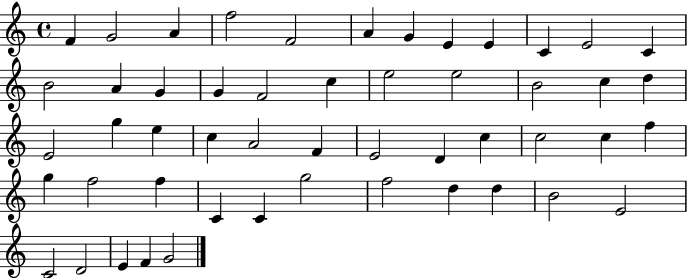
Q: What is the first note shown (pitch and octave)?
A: F4